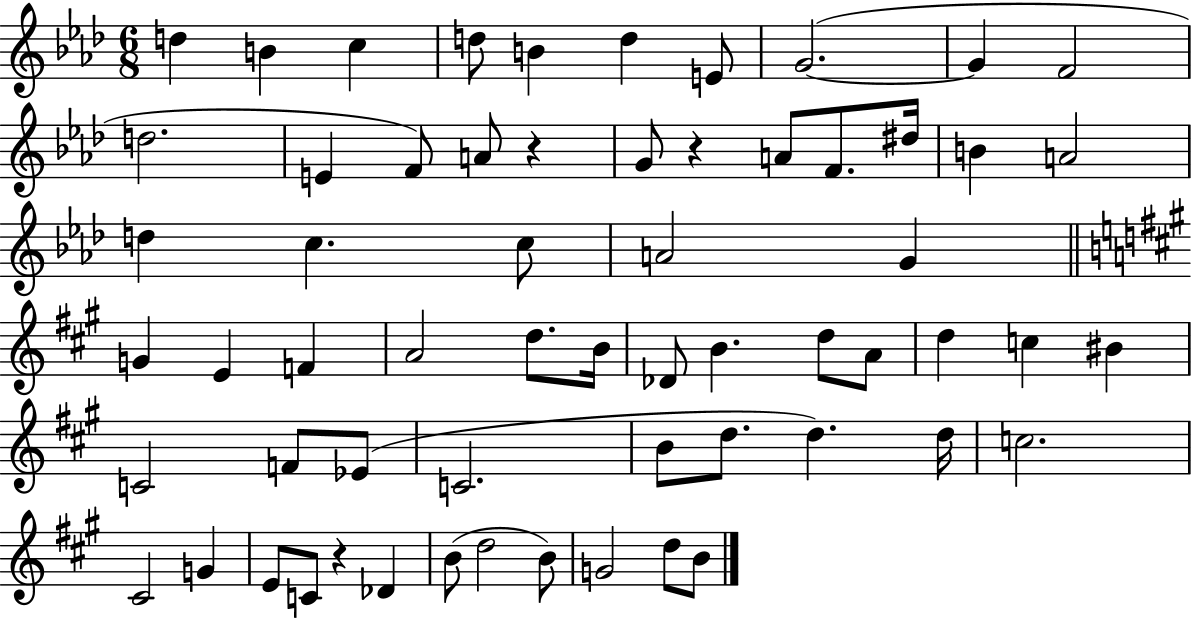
{
  \clef treble
  \numericTimeSignature
  \time 6/8
  \key aes \major
  d''4 b'4 c''4 | d''8 b'4 d''4 e'8 | g'2.~( | g'4 f'2 | \break d''2. | e'4 f'8) a'8 r4 | g'8 r4 a'8 f'8. dis''16 | b'4 a'2 | \break d''4 c''4. c''8 | a'2 g'4 | \bar "||" \break \key a \major g'4 e'4 f'4 | a'2 d''8. b'16 | des'8 b'4. d''8 a'8 | d''4 c''4 bis'4 | \break c'2 f'8 ees'8( | c'2. | b'8 d''8. d''4.) d''16 | c''2. | \break cis'2 g'4 | e'8 c'8 r4 des'4 | b'8( d''2 b'8) | g'2 d''8 b'8 | \break \bar "|."
}